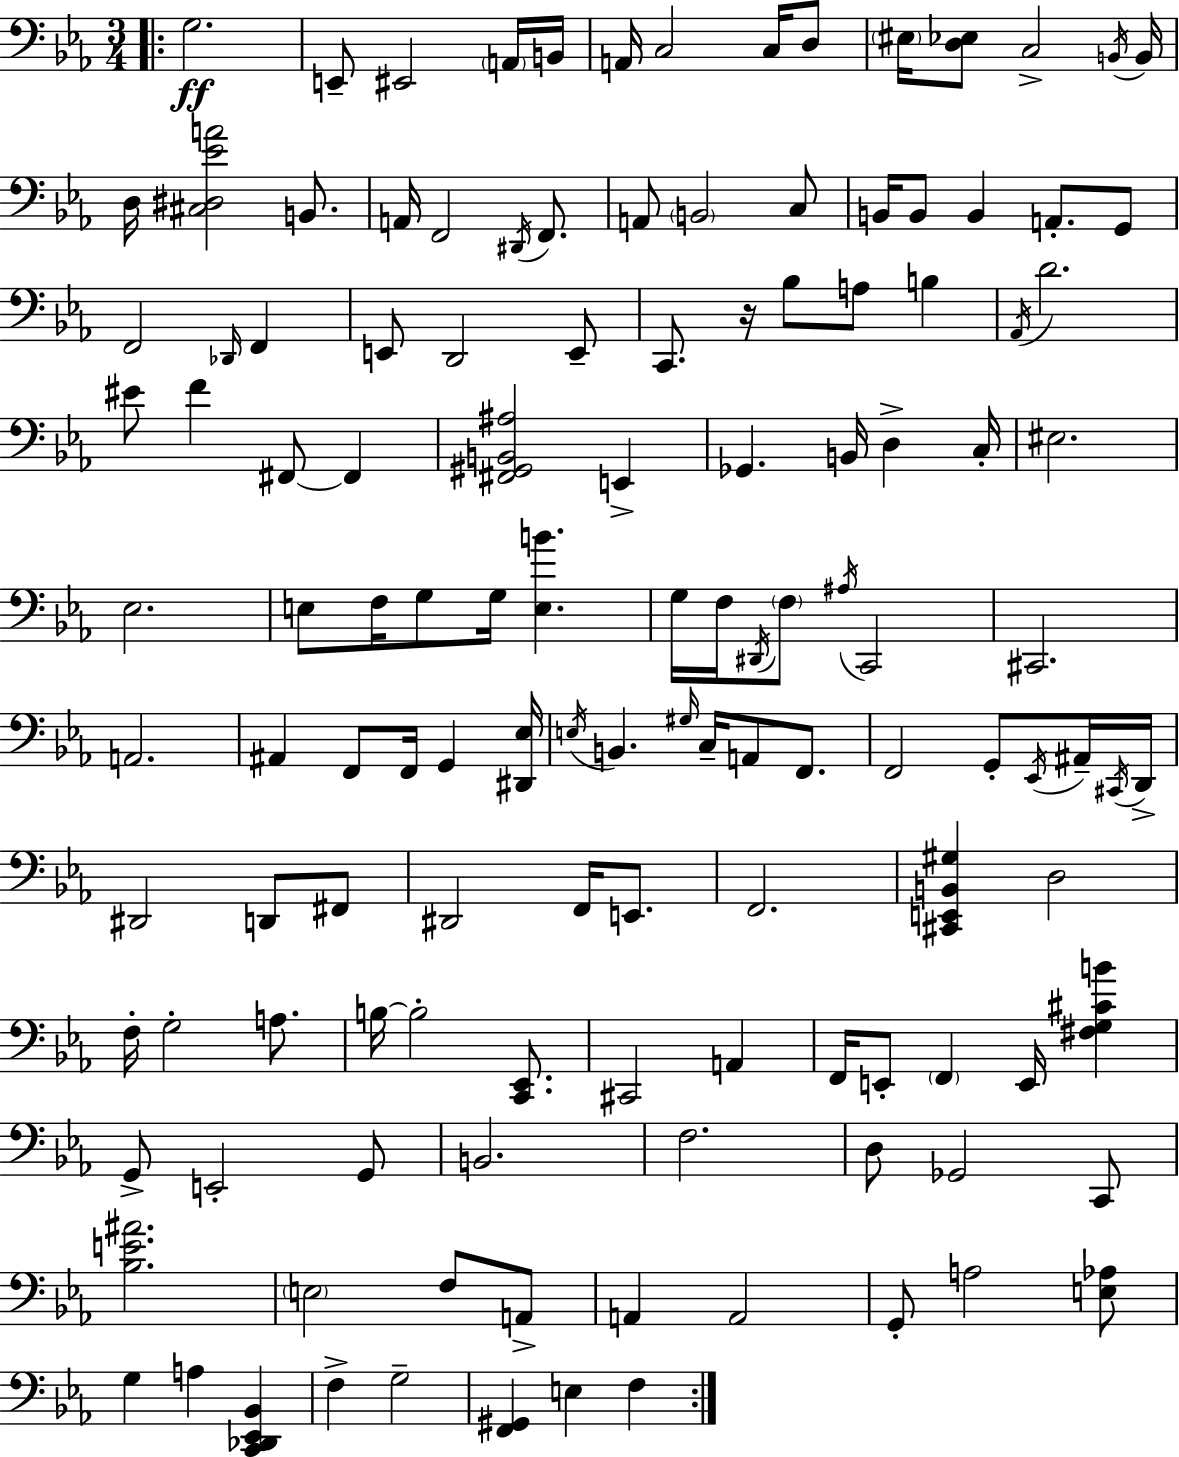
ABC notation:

X:1
T:
M:3/4
L:1/8
K:Eb clef=bass
|: !ff!G,6 | !tenuto!=E,, ^E,,4 =A,,/2 =B,,/2 | =A,,/2 C,4 C,/2 D, | ^E,/2 [D,_E,] !accent!C,4 {/=B,,/2} =B,,/2 |
D,/2 [^C,^D,E=A]4 =B,,3/2 | =A,,/2 F,,4 {/^D,,/2} F,,3/2 | =A,, =B,,4 C, | =B,,/2 =B,, =B,,2 .=A,,3/2 G,, |
F,,4 {_D,,/2} F,,2 | =E,, D,,4 !tenuto!=E,, | C,,3/2 z/2 B, =A, =B,2 | {/A,,/2} D6 |
^E F2 ^F,,- ^F,,2 | [^F,,^G,,=B,,^A,]4 !accent!=E,,2 | _G,,3 =B,,/2 !accent!D,2 .C,/2 | ^E,6 |
E,6 | =E, F,/2 G, G,/2 [=E,=B]3 | G,/2 F,/2 {/^D,,/2} F, {/^A,/2} C,,4 | ^C,,6 |
=A,,6 | ^A,,2 F,, F,,/2 G,,2 [^D,,E,]/2 | {/=E,/2} =B,,3 {^G,/2} !tenuto!C,/2 =A,, F,,3/2 | F,,4 .G,, {/E,,/2} !tenuto!^A,,/2 {/^C,,/2} !accent!D,,/2 |
^D,,4 =D,, ^F,, | ^D,,4 F,,/2 =E,,3/2 | F,,6 | [^C,,=E,,=B,,^G,]2 D,4 |
.F,/2 .G,4 =A,3/2 | =B,/2- .=B,4 [C,,E,,]3/2 | ^C,,4 =A,,2 | F,,/2 .=E,, F,,2 =E,,/2 [^F,G,^C=B]2 |
!accent!G,, .=E,,4 G,, | =B,,6 | F,6 | D, _G,,4 C,, |
[B,=E^A]6 | =E,4 F, !accent!=A,, | =A,,2 =A,,4 | .G,, =A,4 [=E,_A,] |
G,2 =A,2 [C,,_D,,E,,B,,]2 | !accent!F,2 !tenuto!G,4 | [F,,^G,,]2 =E,2 F,2 :|